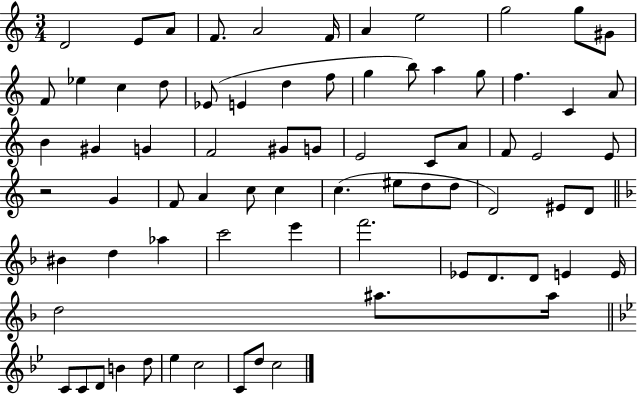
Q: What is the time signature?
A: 3/4